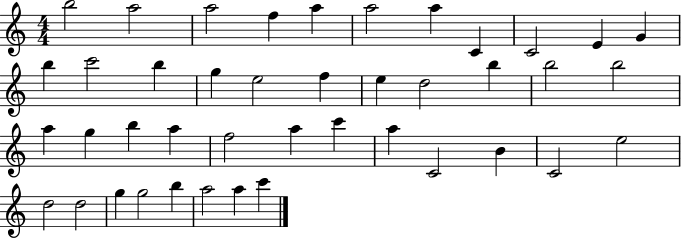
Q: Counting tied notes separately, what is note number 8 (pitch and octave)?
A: C4